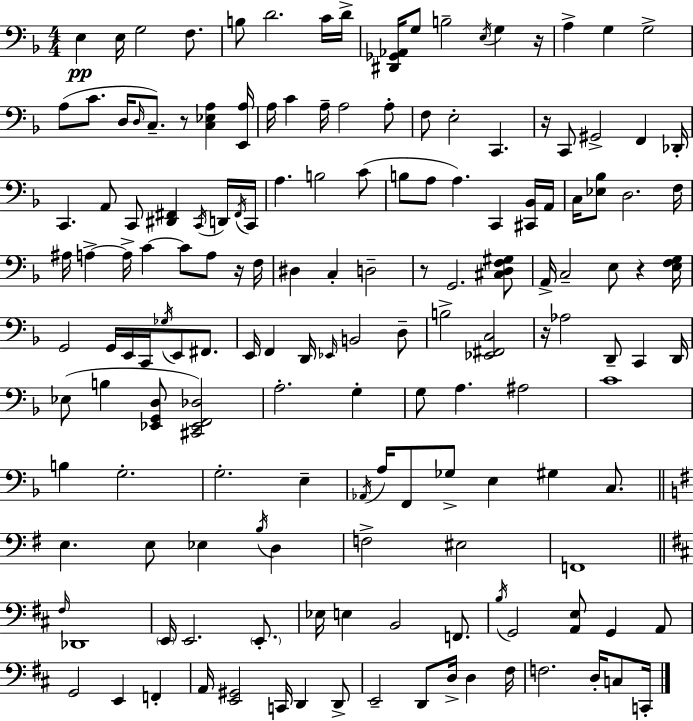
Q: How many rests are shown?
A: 7